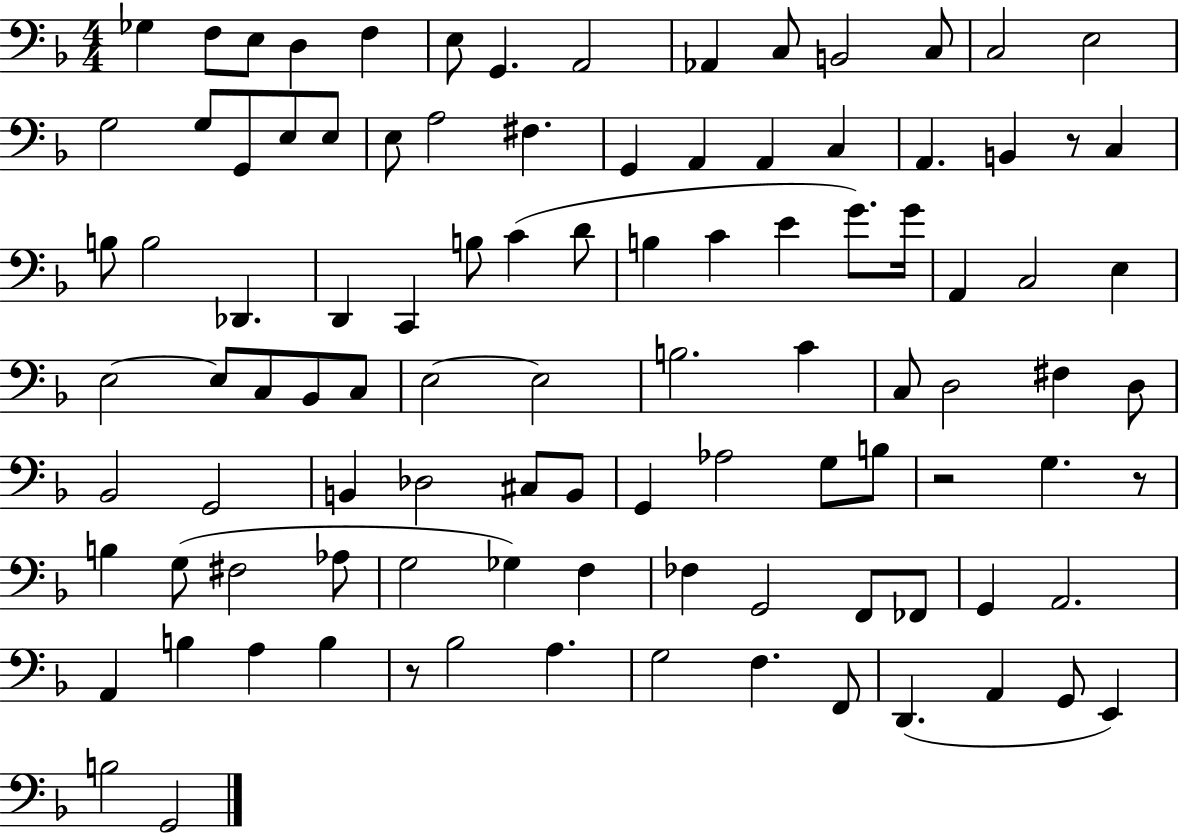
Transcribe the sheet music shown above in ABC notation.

X:1
T:
M:4/4
L:1/8
K:F clef=bass
_G,2 F, E, D,2 F,2 | E, G,,3 A,,4 | _A,,2 C, =B,,4 C, | C,4 E,4 |
G,4 G, G,, E, E, | E, A,4 ^F,3 | G,,2 A,,2 A,,2 C,2 | A,,3 =B,,2 z C,2 |
=B, =B,4 _D,,3 | D,,2 C,,2 =B, (C2 D | =B,2 C2 E2 G3/2) G/2 | A,,2 C,4 E,2 |
E,4- E, C, B,, C, | E,4- E,4 | =B,6 C2 | C, D,4 ^F,2 D, |
B,,4 G,,4 | =B,,2 _D,4 ^C, =B,, | G,,2 _A,4 G, =B, | z4 G,3 z |
=B,2 (G, ^F,4 _A, | G,4 _G,2) F,2 | _F,2 G,,4 =F,, _F,, | G,,2 A,,6 |
A,,2 =B,2 A,2 =B,2 | z B,4 A,3 | G,4 F,3 F,, | (D,,3 A,,2 G,, E,,2) |
=B,4 G,,4 |]